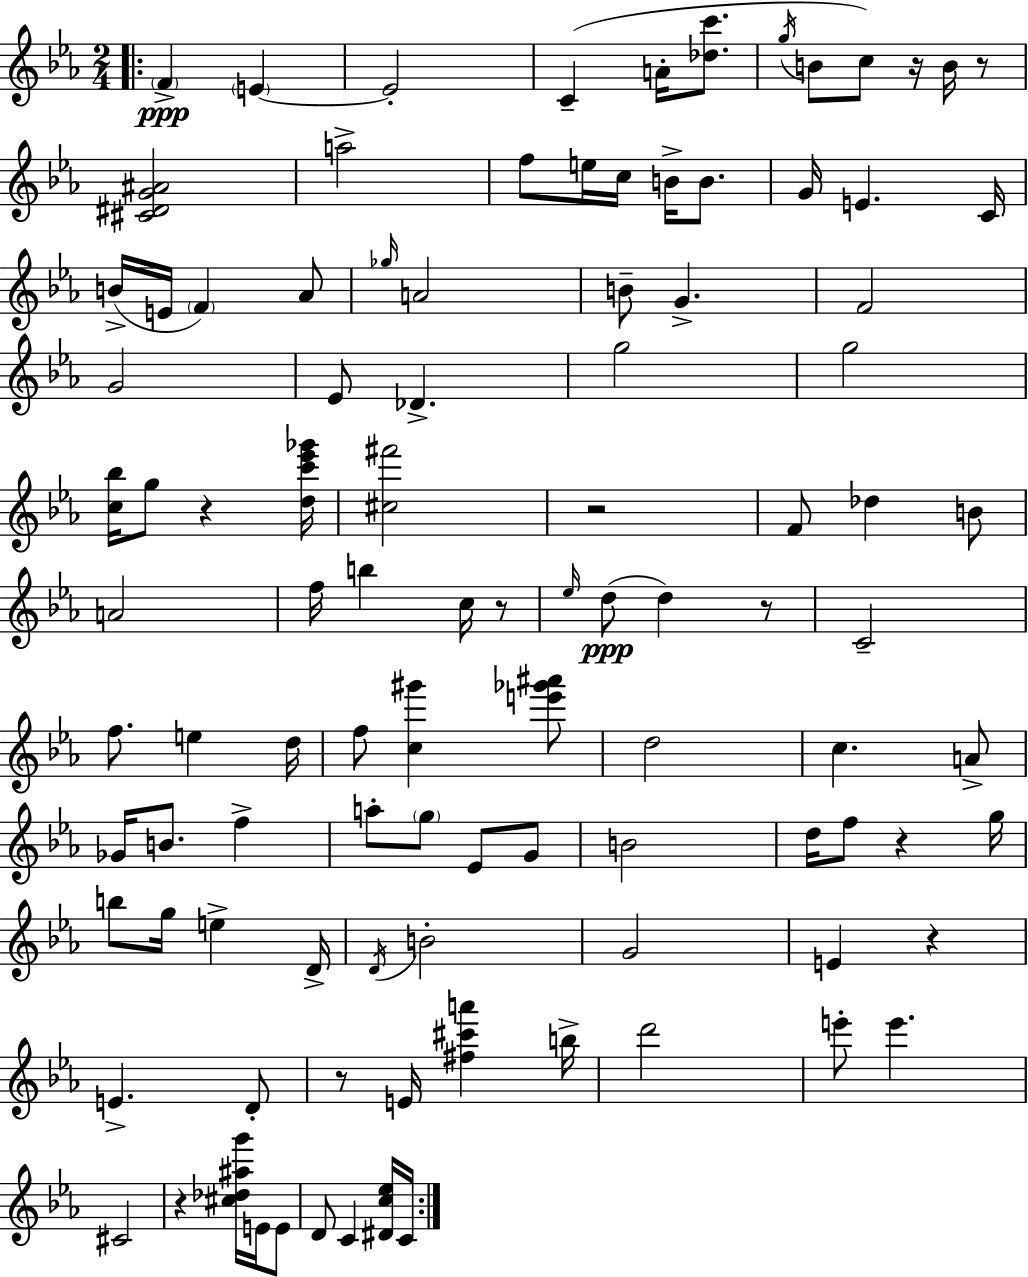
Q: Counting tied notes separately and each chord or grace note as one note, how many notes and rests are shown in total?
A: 103